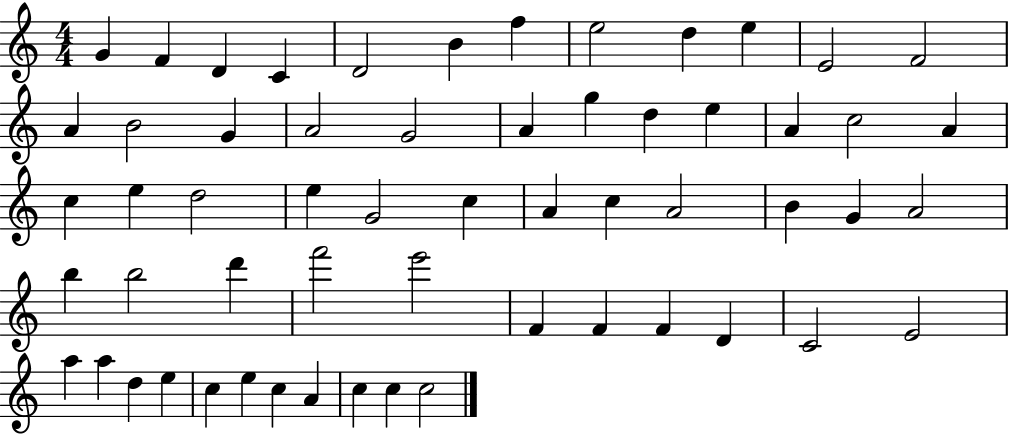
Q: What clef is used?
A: treble